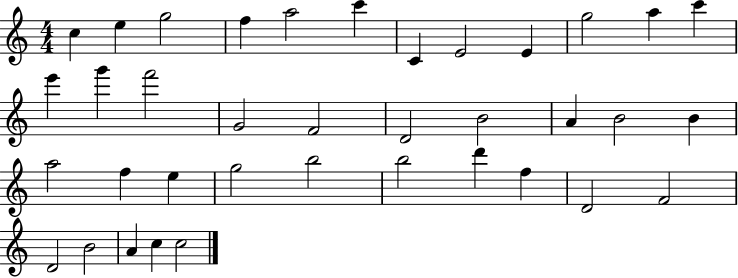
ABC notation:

X:1
T:
M:4/4
L:1/8
K:C
c2 e2 g4 | f2 a4 c'2 | C2 E4 E2 | g4 a2 c'2 |
e'2 g'2 f'4 | G4 F4 | D4 B4 | A2 B4 B2 |
a4 f2 e2 | g4 b4 | b4 d'2 f2 | D4 F4 |
D4 B4 | A2 c2 c4 |]